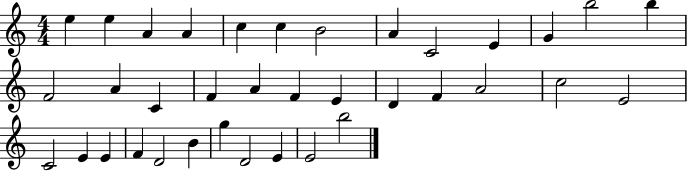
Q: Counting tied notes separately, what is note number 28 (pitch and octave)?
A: E4